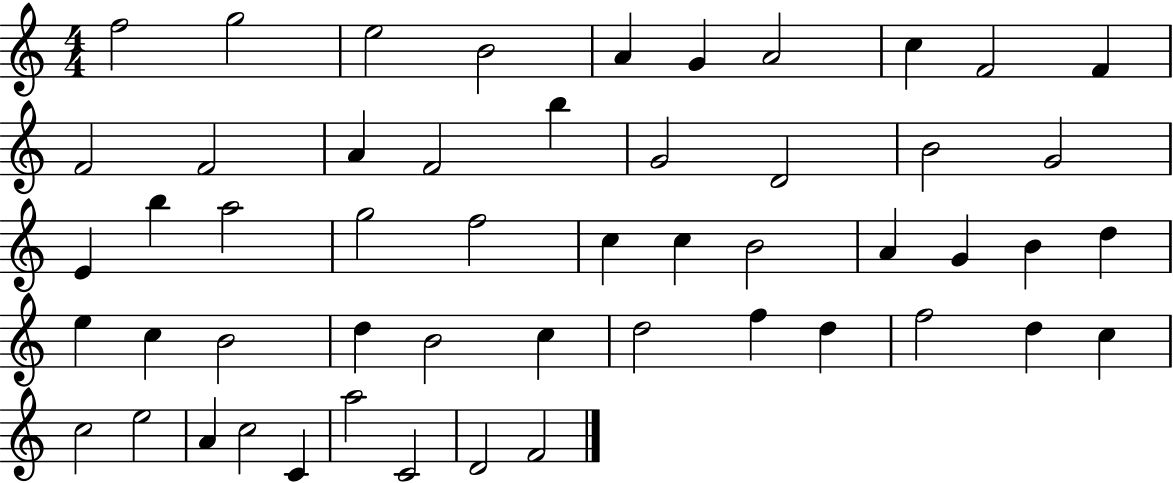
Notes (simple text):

F5/h G5/h E5/h B4/h A4/q G4/q A4/h C5/q F4/h F4/q F4/h F4/h A4/q F4/h B5/q G4/h D4/h B4/h G4/h E4/q B5/q A5/h G5/h F5/h C5/q C5/q B4/h A4/q G4/q B4/q D5/q E5/q C5/q B4/h D5/q B4/h C5/q D5/h F5/q D5/q F5/h D5/q C5/q C5/h E5/h A4/q C5/h C4/q A5/h C4/h D4/h F4/h